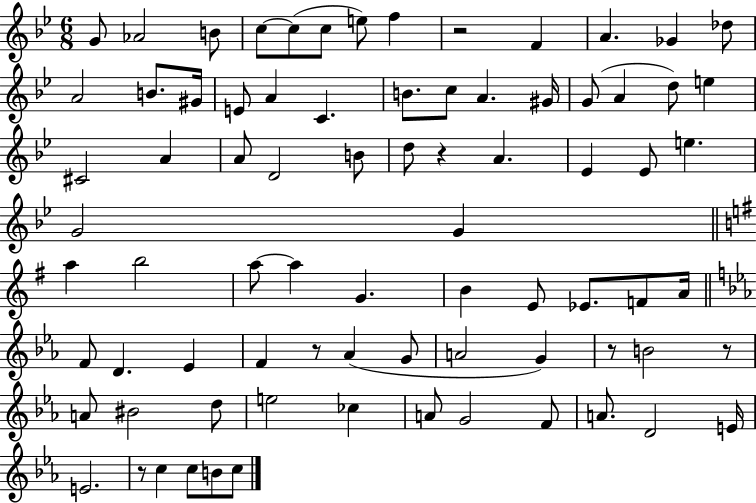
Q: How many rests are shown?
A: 6